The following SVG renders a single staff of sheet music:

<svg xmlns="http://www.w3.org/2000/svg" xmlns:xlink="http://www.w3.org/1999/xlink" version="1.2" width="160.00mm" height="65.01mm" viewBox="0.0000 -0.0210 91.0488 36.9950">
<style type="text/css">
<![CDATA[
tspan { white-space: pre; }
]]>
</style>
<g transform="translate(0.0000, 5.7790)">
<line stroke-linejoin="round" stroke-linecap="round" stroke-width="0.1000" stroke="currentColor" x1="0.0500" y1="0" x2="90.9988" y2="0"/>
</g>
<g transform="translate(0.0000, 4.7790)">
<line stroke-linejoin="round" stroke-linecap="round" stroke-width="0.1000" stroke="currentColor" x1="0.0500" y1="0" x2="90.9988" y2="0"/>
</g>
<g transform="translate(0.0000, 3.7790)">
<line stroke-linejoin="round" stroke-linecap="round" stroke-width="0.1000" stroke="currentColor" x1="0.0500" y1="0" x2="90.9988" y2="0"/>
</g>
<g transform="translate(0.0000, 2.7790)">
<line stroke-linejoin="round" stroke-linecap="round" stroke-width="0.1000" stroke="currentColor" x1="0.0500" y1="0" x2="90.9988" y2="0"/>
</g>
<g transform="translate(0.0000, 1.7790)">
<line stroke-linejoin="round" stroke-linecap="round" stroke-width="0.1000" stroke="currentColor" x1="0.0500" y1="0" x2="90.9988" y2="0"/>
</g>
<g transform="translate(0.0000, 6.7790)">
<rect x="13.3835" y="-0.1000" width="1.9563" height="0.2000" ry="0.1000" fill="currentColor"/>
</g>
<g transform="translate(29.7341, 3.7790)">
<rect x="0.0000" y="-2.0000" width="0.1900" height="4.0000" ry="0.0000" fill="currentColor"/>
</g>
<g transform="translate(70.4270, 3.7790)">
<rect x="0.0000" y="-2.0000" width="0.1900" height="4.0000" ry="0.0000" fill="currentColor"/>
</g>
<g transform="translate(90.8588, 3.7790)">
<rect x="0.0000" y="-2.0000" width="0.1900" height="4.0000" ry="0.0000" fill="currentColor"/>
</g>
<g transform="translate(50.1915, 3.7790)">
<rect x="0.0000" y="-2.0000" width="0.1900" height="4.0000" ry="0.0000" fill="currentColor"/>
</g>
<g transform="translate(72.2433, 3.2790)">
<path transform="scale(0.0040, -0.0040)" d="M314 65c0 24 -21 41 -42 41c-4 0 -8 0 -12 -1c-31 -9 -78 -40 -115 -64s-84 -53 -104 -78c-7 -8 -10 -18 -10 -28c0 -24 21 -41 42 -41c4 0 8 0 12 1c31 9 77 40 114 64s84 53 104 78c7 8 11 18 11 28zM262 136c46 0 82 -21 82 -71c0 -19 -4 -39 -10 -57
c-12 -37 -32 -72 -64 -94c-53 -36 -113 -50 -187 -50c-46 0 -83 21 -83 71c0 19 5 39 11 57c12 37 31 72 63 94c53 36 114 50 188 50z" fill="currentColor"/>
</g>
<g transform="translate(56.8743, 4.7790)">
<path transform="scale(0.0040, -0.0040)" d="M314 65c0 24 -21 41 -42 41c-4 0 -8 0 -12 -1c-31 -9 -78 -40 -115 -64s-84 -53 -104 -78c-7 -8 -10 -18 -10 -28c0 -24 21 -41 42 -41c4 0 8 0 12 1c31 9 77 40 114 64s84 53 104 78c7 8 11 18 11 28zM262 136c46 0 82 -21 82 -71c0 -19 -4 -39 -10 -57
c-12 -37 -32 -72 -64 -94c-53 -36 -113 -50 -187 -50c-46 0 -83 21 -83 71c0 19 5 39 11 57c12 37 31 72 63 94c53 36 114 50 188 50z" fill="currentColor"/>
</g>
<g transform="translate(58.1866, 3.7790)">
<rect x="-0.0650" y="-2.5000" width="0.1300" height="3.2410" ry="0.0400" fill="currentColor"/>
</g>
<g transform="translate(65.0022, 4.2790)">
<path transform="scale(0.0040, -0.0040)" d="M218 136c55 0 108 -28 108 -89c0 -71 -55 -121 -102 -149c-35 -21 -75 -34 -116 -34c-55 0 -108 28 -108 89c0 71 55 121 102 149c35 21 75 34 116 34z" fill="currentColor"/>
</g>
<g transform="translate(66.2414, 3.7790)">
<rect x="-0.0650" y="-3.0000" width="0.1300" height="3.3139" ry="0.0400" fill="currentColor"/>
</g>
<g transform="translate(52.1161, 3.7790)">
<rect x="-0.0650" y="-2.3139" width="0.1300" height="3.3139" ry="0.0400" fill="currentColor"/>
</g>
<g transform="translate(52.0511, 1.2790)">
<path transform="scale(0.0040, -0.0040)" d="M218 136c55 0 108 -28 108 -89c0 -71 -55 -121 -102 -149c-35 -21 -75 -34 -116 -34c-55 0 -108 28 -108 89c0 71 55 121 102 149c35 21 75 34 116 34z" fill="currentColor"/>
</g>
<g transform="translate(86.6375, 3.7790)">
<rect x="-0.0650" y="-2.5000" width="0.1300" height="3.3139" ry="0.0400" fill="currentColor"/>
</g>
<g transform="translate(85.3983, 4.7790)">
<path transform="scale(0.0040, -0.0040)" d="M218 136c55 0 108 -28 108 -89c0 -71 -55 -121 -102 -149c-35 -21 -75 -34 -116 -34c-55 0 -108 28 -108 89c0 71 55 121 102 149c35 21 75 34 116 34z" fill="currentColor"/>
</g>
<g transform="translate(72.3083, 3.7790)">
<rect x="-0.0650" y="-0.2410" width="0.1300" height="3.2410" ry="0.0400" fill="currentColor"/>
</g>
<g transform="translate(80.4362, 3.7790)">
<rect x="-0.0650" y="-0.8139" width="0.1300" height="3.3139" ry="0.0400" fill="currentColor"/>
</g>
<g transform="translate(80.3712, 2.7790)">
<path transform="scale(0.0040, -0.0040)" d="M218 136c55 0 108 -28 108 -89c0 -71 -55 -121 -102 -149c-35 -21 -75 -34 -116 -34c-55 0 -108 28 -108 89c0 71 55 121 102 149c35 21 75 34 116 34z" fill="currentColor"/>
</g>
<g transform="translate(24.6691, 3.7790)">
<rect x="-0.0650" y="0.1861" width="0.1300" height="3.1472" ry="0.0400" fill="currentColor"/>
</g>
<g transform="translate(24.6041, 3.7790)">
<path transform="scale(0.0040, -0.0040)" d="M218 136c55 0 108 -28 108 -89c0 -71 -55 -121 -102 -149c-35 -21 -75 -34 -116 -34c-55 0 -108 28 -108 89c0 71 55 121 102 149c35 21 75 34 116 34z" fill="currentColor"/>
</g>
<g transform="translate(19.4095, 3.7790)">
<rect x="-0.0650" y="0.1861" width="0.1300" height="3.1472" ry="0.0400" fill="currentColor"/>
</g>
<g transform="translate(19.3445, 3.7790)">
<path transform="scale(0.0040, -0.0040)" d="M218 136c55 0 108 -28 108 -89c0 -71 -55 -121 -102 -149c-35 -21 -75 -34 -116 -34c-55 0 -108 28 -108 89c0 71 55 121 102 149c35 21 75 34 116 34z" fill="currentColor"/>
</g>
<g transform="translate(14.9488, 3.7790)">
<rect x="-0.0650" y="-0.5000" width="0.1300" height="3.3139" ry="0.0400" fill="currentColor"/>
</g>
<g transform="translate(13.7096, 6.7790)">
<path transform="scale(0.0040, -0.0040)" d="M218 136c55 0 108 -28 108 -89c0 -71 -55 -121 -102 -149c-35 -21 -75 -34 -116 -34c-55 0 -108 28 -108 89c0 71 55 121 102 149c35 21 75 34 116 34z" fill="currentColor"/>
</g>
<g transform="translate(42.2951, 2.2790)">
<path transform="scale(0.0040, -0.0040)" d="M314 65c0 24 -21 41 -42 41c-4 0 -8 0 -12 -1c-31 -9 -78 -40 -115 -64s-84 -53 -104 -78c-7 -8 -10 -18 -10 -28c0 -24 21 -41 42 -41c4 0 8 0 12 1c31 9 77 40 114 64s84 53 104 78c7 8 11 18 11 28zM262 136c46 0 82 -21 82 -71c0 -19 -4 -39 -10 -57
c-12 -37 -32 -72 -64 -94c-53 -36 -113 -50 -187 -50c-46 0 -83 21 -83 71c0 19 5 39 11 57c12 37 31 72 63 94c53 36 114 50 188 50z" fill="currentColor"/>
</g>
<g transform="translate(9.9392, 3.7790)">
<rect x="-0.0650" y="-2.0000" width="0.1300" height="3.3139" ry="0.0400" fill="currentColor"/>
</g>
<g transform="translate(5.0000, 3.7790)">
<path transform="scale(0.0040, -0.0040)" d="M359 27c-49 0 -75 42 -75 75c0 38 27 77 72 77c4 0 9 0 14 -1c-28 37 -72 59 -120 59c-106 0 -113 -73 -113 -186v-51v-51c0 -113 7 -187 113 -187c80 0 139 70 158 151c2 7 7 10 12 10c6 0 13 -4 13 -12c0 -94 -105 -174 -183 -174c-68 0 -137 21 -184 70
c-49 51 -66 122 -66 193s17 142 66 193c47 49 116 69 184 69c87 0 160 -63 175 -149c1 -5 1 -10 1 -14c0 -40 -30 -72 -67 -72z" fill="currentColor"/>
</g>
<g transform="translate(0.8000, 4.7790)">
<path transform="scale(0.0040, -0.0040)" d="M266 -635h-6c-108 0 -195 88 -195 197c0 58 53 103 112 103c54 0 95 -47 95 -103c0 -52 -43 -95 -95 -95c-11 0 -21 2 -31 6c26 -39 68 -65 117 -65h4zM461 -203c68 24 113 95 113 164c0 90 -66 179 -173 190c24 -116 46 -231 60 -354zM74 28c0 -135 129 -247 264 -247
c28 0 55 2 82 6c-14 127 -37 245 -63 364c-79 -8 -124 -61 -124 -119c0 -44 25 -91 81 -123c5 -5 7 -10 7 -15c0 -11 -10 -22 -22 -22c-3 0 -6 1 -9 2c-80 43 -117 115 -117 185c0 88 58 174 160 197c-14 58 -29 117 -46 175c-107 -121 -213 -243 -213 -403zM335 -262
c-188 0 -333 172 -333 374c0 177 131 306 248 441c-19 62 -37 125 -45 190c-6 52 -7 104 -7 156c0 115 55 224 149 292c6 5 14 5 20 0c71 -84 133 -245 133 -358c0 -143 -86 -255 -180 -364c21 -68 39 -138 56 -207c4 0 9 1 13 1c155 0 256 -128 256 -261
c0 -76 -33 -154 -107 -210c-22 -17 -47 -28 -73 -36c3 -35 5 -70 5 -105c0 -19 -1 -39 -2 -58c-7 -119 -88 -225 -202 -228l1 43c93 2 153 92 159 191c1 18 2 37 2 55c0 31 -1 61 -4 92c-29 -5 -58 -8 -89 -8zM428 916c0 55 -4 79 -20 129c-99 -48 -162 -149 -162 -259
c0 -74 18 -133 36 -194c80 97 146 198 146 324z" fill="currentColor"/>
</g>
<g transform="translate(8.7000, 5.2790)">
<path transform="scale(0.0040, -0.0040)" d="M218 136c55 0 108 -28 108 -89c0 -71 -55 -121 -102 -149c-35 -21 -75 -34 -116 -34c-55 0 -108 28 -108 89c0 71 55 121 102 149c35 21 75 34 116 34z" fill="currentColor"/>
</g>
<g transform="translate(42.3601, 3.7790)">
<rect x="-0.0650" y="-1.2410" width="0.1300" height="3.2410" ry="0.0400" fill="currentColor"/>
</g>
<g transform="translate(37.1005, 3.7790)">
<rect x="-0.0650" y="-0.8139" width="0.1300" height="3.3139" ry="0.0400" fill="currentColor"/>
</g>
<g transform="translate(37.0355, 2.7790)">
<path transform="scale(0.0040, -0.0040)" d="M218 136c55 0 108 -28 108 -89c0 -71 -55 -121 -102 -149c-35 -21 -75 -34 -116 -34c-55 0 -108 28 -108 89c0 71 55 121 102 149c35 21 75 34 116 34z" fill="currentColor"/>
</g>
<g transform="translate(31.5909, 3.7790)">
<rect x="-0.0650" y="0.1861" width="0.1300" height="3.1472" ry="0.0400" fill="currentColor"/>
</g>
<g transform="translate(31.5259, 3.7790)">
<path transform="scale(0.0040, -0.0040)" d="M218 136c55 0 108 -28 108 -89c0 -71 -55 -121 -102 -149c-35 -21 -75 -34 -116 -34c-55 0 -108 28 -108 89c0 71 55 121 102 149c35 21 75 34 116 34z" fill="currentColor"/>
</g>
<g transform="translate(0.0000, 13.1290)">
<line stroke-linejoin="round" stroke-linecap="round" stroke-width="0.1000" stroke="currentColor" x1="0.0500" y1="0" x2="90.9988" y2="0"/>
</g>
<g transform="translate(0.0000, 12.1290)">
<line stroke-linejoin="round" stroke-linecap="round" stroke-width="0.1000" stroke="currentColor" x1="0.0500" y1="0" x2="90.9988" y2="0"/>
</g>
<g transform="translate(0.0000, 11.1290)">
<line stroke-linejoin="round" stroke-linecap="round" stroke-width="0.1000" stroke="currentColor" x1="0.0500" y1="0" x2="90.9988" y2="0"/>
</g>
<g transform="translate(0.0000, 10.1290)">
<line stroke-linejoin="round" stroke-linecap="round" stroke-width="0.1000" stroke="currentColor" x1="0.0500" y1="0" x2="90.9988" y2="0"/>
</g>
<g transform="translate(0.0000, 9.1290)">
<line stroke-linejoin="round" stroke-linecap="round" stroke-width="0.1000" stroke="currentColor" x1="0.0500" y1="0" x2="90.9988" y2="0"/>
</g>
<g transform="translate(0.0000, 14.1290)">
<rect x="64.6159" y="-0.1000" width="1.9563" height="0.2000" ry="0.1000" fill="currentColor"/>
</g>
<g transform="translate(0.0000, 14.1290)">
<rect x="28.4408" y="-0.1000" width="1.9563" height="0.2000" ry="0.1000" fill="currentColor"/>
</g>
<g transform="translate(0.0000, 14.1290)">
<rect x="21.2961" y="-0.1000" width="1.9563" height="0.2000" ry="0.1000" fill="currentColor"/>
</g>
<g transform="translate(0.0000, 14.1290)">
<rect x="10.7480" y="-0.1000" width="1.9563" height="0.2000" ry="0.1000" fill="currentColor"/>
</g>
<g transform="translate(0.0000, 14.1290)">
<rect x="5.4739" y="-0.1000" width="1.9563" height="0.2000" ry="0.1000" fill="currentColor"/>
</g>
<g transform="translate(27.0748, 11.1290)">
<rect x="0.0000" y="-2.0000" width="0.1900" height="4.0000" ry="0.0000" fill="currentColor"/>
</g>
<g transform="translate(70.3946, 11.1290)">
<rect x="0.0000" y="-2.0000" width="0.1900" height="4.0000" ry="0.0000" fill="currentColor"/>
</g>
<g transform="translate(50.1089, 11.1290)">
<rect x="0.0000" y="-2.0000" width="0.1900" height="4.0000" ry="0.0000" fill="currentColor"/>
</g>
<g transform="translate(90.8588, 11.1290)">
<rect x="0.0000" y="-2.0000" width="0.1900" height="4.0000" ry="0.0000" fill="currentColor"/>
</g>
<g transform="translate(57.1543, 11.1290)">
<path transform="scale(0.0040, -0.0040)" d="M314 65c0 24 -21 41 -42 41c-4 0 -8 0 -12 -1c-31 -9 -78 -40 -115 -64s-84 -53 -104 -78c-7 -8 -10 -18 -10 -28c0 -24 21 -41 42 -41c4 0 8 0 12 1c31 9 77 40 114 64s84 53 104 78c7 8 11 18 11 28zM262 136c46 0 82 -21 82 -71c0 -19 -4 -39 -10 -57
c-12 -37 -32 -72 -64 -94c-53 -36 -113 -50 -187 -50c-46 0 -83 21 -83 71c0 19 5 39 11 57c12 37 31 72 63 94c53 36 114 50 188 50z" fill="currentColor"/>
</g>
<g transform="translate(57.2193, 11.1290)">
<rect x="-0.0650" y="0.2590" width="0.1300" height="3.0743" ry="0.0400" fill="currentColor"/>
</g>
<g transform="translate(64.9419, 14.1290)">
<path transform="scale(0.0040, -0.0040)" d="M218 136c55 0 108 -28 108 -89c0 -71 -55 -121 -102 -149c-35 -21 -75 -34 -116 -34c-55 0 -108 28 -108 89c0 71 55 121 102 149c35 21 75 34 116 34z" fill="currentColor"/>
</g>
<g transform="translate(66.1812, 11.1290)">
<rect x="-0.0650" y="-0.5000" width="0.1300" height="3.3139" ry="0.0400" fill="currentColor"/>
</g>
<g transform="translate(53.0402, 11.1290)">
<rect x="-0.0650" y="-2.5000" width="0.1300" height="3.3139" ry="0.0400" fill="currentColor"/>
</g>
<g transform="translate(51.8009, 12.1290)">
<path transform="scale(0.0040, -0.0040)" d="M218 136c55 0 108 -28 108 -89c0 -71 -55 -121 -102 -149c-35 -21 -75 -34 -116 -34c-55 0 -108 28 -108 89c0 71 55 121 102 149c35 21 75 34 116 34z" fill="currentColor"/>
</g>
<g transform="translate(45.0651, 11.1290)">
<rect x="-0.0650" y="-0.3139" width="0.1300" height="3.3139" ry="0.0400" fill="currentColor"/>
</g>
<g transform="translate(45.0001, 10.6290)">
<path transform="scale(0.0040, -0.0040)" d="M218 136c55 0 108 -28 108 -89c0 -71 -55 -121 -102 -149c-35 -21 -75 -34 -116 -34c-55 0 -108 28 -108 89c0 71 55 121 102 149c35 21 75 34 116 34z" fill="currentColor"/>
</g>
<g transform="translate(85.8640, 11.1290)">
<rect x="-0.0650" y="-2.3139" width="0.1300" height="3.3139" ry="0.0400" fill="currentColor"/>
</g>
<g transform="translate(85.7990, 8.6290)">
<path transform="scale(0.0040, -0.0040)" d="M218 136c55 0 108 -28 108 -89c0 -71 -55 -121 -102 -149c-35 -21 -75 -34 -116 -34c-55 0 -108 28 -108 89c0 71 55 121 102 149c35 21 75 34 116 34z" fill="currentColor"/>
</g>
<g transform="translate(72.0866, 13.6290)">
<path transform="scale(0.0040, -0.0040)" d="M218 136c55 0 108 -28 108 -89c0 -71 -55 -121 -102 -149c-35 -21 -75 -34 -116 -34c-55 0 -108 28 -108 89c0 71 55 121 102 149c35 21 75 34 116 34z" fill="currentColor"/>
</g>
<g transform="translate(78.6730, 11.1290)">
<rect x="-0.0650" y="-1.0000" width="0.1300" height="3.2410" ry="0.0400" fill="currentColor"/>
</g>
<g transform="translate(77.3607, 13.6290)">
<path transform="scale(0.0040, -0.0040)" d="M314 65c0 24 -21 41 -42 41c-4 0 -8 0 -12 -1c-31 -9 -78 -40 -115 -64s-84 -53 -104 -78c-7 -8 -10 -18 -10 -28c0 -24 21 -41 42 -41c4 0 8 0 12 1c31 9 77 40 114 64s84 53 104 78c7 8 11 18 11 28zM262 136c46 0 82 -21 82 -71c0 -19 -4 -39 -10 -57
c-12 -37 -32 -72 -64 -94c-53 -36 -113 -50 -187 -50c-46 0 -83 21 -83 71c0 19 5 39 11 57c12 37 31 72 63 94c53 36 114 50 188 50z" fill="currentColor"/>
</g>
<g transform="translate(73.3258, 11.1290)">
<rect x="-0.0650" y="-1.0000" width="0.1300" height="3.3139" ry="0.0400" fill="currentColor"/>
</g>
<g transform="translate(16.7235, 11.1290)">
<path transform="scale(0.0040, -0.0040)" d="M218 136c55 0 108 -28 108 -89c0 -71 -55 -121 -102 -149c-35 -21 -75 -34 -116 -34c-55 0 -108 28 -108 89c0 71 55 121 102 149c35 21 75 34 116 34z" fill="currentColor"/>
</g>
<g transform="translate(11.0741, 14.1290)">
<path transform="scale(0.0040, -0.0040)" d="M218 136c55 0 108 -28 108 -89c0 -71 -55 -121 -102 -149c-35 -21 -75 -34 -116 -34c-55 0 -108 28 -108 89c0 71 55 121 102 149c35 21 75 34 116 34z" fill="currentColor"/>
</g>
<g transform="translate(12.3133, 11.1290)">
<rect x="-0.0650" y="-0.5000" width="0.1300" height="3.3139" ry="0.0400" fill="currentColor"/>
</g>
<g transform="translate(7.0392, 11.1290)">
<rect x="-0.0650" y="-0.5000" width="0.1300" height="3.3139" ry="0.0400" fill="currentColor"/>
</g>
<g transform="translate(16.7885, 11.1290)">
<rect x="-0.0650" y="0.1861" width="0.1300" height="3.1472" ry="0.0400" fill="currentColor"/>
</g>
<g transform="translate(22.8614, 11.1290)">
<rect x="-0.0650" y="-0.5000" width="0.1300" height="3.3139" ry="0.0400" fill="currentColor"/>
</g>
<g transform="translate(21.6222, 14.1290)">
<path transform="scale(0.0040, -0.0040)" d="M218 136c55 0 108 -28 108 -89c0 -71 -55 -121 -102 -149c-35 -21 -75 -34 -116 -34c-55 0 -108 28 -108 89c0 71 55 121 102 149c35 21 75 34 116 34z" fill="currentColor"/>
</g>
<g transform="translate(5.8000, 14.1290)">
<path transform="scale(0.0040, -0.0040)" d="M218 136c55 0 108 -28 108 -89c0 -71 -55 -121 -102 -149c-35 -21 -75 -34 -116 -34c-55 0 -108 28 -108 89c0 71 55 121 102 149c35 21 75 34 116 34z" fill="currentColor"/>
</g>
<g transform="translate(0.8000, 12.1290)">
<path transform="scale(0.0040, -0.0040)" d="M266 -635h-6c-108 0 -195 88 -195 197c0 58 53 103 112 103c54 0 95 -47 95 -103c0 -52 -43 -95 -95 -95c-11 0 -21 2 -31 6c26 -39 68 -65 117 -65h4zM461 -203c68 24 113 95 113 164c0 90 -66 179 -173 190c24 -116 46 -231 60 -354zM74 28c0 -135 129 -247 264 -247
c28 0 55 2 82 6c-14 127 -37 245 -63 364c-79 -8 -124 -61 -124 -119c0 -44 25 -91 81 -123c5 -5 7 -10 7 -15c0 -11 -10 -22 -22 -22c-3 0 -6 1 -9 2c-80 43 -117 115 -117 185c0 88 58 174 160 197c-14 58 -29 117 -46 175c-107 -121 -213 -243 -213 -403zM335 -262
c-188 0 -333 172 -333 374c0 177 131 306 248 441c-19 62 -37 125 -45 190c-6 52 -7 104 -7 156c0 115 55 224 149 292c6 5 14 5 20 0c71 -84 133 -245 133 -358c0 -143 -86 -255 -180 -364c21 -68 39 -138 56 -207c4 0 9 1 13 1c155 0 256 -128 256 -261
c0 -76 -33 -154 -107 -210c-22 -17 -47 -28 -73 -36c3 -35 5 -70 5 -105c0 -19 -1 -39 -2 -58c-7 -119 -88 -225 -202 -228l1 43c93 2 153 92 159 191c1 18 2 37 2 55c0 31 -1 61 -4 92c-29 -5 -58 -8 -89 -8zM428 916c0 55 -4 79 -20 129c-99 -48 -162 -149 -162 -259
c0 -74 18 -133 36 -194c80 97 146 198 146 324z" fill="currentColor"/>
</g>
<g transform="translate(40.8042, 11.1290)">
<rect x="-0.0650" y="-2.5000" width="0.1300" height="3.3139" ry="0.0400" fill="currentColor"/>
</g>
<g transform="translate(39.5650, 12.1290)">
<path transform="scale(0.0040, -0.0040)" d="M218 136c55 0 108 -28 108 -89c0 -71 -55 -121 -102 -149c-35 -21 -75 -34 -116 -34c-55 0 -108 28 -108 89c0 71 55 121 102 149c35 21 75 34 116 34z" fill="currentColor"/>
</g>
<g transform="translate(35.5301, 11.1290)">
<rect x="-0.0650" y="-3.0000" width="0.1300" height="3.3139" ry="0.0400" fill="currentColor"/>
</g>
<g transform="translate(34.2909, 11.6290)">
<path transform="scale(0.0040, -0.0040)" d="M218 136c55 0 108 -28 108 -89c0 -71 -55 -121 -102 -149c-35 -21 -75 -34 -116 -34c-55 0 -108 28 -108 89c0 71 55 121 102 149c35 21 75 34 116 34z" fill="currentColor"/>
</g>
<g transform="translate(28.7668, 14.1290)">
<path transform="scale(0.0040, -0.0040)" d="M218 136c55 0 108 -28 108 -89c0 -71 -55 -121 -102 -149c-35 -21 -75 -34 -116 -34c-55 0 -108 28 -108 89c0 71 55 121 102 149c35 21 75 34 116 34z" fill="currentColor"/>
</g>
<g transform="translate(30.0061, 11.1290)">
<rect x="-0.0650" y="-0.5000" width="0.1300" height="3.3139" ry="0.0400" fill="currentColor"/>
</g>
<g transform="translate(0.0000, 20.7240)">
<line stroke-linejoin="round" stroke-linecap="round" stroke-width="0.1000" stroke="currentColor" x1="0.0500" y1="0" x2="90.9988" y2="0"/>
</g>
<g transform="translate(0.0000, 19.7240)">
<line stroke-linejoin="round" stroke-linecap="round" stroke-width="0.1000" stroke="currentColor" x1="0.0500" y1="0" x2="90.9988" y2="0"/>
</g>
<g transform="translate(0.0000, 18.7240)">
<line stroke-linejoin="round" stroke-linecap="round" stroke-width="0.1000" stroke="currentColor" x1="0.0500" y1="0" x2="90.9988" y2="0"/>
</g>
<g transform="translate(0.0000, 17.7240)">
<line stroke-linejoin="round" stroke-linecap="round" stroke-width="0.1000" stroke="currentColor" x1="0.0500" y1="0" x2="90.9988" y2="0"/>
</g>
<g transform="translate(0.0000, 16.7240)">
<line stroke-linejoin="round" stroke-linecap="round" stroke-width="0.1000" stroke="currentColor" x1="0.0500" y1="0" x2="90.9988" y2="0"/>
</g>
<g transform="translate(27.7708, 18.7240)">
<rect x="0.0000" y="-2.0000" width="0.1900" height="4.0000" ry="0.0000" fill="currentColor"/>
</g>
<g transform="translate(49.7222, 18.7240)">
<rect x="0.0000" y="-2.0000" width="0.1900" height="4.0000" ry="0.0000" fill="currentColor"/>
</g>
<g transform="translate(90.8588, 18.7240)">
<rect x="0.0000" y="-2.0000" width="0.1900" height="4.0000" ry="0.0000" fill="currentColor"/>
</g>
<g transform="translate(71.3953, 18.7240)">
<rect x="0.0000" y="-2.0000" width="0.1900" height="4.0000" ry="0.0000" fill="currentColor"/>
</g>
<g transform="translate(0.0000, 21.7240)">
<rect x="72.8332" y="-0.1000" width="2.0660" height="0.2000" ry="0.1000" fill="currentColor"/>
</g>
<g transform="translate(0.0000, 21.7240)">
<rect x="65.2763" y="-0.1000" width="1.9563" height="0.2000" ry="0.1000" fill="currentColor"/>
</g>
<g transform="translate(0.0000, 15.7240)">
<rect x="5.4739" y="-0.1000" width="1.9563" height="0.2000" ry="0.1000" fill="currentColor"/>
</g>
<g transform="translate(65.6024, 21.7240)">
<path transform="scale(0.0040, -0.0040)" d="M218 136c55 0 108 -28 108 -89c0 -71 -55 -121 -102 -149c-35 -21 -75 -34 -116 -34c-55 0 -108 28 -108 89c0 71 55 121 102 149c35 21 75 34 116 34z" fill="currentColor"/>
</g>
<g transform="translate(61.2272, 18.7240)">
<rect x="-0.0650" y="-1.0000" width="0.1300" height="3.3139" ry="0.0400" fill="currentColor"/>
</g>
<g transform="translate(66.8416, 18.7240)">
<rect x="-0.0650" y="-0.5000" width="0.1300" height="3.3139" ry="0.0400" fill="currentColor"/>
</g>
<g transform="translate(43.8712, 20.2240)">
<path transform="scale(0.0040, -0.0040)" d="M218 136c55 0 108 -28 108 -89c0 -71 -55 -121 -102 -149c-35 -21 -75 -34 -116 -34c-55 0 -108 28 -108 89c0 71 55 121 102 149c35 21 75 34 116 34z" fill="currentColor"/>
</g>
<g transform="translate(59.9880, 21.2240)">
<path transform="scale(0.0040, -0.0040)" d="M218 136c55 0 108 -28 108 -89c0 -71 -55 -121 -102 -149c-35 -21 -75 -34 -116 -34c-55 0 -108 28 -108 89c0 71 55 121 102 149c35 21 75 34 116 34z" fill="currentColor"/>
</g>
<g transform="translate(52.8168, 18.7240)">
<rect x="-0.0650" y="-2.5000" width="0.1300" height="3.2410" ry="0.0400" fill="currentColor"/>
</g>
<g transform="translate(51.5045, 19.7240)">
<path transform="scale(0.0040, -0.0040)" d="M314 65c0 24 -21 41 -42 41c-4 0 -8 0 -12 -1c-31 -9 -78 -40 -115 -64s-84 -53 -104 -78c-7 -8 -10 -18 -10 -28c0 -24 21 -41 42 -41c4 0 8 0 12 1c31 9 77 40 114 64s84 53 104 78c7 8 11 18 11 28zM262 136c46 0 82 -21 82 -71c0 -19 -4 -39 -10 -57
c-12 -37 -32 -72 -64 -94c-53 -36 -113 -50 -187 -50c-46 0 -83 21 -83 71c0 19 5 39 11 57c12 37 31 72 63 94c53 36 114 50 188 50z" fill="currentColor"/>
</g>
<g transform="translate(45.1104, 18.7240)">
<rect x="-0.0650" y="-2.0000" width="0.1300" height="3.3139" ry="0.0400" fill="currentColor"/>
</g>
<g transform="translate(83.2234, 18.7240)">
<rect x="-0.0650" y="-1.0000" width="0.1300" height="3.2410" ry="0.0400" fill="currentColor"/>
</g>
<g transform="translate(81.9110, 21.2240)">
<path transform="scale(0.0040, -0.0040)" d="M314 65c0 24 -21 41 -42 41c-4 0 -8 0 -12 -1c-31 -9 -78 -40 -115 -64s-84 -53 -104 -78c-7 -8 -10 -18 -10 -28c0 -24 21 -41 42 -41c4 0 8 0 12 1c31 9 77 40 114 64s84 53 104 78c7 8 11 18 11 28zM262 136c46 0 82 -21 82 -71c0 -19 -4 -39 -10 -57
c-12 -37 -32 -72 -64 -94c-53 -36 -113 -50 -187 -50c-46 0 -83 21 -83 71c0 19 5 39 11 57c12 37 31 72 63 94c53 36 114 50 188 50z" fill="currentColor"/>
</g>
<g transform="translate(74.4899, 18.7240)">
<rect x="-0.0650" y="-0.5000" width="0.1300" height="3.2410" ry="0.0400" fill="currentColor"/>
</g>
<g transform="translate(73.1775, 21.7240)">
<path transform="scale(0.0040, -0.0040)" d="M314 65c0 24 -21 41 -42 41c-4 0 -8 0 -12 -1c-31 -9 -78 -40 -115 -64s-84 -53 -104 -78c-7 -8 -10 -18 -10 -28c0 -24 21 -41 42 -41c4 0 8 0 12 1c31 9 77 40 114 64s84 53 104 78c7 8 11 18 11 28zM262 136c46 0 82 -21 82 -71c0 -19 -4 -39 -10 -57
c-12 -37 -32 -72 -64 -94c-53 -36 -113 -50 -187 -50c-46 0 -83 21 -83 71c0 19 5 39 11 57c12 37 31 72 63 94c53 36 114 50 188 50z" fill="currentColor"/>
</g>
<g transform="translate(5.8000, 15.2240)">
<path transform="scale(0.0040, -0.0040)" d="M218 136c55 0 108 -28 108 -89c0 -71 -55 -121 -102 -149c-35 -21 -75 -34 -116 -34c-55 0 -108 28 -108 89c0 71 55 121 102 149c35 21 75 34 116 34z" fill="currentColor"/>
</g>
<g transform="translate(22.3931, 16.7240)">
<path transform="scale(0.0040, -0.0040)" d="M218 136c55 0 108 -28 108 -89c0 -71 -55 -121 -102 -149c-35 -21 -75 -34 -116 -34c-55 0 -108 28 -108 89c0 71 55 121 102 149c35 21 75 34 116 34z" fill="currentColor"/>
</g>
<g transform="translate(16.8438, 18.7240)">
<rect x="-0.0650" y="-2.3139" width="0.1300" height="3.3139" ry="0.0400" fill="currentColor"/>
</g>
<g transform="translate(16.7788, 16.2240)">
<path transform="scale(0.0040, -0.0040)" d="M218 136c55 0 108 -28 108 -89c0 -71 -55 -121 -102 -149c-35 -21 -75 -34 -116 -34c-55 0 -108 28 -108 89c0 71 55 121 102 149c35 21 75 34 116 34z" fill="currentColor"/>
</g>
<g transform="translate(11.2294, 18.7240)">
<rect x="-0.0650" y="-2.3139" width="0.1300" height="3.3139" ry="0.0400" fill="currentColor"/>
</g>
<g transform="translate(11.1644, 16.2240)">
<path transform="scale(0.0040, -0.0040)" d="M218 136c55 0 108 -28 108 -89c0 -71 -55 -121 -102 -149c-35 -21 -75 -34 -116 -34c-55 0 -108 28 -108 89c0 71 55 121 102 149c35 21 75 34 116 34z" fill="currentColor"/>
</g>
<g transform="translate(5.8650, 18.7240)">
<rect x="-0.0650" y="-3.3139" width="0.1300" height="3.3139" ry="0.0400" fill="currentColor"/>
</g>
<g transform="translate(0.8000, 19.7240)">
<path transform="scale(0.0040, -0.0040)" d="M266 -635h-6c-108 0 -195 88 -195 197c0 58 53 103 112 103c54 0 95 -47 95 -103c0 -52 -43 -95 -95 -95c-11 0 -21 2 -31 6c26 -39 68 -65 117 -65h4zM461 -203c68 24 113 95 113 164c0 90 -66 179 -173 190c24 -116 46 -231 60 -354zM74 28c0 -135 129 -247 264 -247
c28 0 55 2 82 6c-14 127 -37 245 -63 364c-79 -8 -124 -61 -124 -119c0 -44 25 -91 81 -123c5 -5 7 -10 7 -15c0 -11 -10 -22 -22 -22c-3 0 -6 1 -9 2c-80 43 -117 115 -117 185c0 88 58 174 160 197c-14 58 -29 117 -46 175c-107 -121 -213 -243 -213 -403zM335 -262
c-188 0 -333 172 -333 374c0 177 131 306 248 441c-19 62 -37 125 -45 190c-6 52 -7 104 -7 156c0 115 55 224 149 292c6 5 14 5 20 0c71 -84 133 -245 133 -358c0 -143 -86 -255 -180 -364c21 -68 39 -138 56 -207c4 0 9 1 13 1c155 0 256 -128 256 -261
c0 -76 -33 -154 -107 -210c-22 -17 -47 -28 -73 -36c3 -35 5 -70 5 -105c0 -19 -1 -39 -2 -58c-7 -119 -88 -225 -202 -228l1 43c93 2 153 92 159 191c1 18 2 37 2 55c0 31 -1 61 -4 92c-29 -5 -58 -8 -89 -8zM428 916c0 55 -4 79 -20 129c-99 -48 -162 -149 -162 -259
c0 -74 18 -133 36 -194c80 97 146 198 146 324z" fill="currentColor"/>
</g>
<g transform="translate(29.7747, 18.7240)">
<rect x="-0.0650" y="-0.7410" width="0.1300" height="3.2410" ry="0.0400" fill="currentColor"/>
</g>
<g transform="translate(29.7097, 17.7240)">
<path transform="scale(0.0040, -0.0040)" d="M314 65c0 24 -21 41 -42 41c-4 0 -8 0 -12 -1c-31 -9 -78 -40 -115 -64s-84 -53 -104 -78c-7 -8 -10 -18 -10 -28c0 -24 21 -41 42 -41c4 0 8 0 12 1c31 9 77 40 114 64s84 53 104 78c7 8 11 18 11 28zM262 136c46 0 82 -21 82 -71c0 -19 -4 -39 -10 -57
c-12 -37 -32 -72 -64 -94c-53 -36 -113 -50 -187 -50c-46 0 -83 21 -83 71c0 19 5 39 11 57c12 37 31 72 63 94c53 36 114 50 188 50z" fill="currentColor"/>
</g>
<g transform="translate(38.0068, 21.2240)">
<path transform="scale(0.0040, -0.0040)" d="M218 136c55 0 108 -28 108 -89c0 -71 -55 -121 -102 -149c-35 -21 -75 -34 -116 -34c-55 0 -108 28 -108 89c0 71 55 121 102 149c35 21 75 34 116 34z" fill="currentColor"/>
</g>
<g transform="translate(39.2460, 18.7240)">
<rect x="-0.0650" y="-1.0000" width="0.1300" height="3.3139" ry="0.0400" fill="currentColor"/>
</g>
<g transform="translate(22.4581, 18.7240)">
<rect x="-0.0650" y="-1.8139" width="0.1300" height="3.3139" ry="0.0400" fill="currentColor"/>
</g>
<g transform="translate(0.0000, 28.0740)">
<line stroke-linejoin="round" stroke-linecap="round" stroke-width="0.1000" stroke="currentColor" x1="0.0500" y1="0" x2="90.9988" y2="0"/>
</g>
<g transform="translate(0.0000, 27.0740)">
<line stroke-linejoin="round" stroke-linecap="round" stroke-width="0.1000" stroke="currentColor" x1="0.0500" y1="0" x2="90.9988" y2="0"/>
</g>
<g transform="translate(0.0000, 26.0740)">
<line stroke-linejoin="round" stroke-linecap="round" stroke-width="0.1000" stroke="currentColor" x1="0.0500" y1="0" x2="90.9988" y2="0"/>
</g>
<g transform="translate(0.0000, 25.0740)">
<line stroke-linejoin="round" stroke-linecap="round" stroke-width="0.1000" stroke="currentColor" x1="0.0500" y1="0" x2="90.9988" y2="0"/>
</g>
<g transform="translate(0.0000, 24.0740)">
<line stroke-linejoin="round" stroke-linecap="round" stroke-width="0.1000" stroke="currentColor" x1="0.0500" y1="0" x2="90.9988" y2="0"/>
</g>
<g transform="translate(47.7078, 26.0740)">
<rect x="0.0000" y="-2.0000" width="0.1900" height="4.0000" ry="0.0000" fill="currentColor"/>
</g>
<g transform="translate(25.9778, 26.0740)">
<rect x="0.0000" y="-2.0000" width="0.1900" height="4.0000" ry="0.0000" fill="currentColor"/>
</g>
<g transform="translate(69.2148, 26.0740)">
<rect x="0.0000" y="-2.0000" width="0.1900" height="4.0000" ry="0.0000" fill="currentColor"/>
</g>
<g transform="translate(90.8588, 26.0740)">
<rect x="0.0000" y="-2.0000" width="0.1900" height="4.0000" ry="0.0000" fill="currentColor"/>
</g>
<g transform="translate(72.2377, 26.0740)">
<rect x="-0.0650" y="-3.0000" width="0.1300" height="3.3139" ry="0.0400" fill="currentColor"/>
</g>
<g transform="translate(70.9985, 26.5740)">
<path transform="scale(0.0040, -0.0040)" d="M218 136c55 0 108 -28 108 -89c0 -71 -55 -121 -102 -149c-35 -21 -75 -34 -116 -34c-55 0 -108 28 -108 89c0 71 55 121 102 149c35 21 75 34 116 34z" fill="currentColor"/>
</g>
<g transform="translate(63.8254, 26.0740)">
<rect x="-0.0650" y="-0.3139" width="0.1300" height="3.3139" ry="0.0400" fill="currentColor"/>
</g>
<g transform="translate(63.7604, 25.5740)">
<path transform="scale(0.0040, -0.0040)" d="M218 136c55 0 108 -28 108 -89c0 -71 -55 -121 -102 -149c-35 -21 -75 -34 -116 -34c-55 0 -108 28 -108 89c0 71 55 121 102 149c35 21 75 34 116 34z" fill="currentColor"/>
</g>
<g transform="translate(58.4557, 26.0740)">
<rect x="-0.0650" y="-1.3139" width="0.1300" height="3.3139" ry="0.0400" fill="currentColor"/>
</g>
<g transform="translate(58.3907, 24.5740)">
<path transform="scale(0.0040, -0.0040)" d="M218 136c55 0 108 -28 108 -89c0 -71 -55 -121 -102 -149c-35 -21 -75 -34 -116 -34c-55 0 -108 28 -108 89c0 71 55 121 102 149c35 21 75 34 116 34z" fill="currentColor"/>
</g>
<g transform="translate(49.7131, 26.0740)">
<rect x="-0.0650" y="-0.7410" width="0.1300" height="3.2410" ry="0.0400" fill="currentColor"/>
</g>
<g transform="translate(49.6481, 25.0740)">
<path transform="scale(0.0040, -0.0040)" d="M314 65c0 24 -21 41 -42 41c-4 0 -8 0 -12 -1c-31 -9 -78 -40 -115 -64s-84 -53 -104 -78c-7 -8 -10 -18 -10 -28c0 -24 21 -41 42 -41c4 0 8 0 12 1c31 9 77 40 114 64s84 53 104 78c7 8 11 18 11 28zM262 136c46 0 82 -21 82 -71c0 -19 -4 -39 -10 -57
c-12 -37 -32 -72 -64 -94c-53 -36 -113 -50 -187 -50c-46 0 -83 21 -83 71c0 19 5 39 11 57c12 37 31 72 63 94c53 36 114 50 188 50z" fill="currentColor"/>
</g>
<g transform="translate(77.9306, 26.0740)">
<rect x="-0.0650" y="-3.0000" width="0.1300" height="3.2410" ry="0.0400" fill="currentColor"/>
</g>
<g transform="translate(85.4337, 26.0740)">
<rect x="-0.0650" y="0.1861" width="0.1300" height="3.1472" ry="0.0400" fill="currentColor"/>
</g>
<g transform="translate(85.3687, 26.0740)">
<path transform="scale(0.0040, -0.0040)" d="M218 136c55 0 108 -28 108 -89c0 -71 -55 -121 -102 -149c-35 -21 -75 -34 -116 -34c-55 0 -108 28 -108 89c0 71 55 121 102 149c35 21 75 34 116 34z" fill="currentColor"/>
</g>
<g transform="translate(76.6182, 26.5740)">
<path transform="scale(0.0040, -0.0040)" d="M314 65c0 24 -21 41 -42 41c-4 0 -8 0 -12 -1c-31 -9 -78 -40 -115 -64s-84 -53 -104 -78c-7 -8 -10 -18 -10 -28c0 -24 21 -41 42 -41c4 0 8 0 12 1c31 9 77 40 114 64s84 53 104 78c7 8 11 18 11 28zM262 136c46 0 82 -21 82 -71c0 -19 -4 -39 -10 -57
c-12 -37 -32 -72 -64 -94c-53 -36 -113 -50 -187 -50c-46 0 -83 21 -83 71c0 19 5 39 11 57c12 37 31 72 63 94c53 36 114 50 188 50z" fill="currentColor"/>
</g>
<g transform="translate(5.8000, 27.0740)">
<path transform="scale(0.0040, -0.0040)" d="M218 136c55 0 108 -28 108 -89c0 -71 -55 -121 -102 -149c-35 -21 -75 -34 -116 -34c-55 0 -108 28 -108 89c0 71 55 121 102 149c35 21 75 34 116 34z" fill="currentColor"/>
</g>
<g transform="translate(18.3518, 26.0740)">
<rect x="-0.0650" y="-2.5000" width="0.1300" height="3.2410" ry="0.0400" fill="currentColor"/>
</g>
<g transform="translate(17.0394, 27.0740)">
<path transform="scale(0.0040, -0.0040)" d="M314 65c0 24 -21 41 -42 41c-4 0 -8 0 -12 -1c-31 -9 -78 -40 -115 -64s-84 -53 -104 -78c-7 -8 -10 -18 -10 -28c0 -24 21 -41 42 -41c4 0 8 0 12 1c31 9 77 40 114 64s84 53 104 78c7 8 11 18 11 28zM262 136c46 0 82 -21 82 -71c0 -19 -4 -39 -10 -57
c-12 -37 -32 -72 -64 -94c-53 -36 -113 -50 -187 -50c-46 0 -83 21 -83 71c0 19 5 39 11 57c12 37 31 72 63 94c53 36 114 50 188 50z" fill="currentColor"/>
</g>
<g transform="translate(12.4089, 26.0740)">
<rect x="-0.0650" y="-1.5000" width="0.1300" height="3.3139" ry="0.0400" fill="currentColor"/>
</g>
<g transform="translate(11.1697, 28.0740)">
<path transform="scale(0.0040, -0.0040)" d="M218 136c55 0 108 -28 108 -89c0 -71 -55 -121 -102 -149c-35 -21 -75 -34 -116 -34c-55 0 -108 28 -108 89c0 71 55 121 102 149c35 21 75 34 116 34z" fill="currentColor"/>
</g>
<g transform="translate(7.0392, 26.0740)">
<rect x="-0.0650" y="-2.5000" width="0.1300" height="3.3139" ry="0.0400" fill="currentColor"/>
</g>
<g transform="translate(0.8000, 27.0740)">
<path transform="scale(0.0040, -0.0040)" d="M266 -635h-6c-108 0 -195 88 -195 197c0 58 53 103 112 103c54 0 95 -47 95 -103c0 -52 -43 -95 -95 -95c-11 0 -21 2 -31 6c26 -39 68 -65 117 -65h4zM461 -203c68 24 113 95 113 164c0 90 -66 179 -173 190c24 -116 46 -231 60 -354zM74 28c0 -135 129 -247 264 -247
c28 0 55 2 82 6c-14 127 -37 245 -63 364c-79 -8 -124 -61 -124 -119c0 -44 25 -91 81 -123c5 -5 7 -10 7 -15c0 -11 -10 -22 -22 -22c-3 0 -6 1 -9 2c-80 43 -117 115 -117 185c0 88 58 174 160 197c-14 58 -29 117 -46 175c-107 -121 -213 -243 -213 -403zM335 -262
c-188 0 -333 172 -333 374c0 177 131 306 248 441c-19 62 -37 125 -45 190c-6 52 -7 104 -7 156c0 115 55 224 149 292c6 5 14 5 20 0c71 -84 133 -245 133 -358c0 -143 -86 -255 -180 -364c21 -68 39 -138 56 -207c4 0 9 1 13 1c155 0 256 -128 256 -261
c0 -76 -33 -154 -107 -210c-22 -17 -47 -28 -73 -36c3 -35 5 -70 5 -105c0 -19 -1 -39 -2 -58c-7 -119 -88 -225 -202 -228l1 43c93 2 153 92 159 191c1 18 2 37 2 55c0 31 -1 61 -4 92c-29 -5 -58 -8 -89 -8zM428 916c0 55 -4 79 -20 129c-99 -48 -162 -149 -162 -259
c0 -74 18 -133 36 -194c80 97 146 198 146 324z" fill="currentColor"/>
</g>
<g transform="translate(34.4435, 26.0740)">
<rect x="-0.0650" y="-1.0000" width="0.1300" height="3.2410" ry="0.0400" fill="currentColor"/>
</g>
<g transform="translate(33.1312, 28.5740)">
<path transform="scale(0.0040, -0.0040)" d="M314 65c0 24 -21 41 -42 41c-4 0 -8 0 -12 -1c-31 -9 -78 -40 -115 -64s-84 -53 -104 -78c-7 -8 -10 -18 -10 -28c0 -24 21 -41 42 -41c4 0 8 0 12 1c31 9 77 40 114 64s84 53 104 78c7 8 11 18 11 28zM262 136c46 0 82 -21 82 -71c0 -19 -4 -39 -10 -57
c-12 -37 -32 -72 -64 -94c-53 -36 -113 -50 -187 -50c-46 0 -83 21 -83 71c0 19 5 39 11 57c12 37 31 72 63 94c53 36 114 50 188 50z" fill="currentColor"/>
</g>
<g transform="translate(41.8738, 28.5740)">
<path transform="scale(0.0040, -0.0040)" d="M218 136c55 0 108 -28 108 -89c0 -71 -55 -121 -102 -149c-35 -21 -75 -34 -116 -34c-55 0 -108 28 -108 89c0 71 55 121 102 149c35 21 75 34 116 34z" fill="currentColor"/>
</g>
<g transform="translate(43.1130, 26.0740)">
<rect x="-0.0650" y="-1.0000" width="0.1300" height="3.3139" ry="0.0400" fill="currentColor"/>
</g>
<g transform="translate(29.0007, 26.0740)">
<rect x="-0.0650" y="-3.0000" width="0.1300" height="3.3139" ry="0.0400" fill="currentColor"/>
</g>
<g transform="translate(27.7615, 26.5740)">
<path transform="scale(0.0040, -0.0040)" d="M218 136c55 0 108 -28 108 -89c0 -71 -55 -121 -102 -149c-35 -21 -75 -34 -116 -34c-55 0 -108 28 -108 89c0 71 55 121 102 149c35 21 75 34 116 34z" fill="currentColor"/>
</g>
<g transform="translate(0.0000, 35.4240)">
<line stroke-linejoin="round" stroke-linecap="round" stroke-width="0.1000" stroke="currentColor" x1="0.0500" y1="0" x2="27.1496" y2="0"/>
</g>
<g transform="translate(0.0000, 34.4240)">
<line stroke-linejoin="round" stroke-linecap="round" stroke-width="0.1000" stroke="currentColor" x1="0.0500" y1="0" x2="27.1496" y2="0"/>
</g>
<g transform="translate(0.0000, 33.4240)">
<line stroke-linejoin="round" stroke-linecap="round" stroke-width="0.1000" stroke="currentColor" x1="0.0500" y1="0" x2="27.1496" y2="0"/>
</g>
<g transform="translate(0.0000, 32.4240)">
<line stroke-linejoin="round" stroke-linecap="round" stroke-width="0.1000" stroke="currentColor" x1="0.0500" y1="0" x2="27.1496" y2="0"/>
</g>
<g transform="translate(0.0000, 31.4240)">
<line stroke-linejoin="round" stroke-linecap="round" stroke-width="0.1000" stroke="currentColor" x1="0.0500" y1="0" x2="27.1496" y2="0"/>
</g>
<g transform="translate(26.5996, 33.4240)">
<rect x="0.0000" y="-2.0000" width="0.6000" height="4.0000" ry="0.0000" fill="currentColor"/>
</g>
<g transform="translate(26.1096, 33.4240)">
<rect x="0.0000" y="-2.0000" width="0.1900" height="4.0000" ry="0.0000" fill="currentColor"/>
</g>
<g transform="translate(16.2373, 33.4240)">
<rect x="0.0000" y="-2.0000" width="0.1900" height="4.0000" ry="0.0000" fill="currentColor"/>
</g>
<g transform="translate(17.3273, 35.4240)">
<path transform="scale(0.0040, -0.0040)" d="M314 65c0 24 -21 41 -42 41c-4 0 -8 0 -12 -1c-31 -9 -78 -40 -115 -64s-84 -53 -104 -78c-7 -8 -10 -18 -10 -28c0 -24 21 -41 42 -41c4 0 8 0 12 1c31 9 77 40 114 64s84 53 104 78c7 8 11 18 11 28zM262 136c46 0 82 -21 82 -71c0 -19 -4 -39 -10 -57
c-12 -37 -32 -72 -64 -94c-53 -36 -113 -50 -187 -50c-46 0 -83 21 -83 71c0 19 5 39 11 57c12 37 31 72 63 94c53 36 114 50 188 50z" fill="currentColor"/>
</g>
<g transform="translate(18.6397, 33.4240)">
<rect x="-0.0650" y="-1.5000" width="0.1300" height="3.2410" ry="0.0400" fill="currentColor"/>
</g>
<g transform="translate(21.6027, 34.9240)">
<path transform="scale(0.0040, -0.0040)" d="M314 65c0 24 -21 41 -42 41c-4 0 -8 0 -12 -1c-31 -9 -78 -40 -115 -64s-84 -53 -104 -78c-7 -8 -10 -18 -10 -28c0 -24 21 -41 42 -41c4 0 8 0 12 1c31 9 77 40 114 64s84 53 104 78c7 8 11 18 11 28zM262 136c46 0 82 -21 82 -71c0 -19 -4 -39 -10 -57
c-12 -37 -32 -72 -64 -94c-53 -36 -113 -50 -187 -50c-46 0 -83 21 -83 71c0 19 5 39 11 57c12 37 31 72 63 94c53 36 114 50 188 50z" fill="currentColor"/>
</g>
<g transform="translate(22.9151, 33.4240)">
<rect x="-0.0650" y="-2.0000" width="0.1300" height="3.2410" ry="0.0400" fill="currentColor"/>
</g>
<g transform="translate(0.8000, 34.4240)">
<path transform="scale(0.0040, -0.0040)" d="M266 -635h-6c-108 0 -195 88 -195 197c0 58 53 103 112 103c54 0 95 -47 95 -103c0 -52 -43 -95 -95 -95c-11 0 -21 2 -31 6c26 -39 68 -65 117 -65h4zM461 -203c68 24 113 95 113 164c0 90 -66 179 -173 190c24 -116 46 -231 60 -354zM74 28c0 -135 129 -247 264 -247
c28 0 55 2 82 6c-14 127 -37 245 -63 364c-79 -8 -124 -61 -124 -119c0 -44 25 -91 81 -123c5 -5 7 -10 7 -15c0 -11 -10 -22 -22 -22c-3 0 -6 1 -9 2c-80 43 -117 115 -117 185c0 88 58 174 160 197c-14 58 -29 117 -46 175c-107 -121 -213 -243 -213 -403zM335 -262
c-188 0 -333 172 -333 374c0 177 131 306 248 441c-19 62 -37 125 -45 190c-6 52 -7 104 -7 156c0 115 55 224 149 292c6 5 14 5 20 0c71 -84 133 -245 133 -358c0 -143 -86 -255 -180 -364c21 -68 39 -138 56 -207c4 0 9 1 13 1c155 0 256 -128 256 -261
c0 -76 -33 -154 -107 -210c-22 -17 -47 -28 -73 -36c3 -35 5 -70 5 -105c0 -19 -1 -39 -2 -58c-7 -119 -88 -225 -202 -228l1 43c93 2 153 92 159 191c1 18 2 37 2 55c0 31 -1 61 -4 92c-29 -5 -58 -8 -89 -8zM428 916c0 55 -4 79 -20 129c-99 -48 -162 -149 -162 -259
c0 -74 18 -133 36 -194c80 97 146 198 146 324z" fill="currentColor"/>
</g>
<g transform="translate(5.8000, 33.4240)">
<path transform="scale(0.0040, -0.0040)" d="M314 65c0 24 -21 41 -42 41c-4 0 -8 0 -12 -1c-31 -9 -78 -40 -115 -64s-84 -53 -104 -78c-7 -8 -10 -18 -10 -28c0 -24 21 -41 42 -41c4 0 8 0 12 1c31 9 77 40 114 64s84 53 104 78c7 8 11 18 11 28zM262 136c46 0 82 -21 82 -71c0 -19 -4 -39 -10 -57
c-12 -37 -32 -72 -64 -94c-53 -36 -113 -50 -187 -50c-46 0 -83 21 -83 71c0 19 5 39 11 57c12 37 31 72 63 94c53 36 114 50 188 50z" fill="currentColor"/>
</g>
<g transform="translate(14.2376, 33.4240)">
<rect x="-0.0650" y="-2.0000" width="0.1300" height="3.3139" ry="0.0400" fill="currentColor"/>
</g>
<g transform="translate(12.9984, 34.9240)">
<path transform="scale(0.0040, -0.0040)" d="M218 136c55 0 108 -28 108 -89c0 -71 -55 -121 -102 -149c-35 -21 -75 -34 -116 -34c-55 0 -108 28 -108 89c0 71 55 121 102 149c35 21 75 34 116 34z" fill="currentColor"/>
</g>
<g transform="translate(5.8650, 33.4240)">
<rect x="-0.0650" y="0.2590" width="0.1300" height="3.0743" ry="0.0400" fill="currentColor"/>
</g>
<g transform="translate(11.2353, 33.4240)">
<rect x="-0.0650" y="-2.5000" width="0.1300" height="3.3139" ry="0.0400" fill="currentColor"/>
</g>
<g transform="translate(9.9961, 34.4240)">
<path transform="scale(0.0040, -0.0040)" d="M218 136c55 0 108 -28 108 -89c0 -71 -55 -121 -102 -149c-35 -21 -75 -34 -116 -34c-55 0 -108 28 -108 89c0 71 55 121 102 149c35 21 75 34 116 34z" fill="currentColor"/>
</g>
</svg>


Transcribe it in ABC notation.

X:1
T:
M:C
L:1/8
K:C
F2 C2 B2 B2 | B2 d2 e4 | g2 G4 A2 | c4 d2 G2 |
C2 C2 B2 C2 | C2 A2 G2 c2 | G2 B4 C2 | D2 D4 g2 |
b2 g2 g2 f2 | d4 D2 F2 | G4 D2 C2 | C4 D4 |
G2 E2 G4 | A2 D4 D2 | d4 e2 c2 | A2 A4 B2 |
B4 G2 F2 | E4 F4 |]